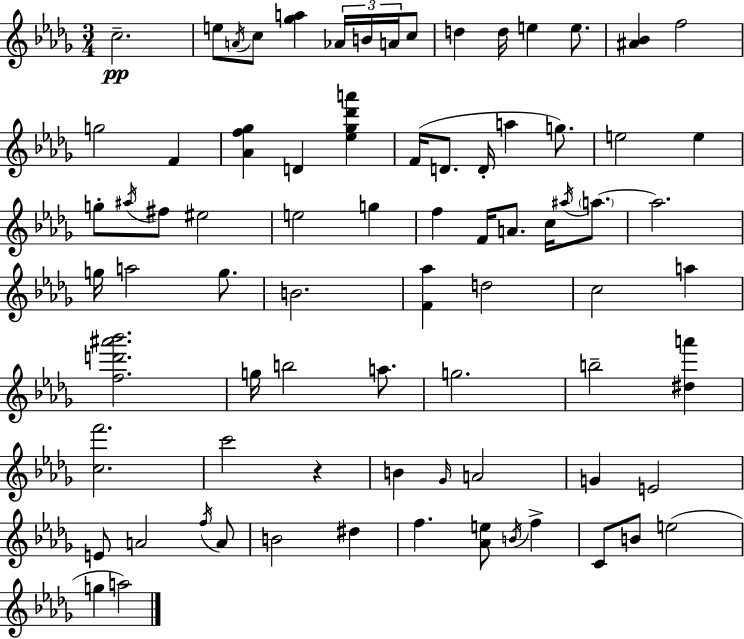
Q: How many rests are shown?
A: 1